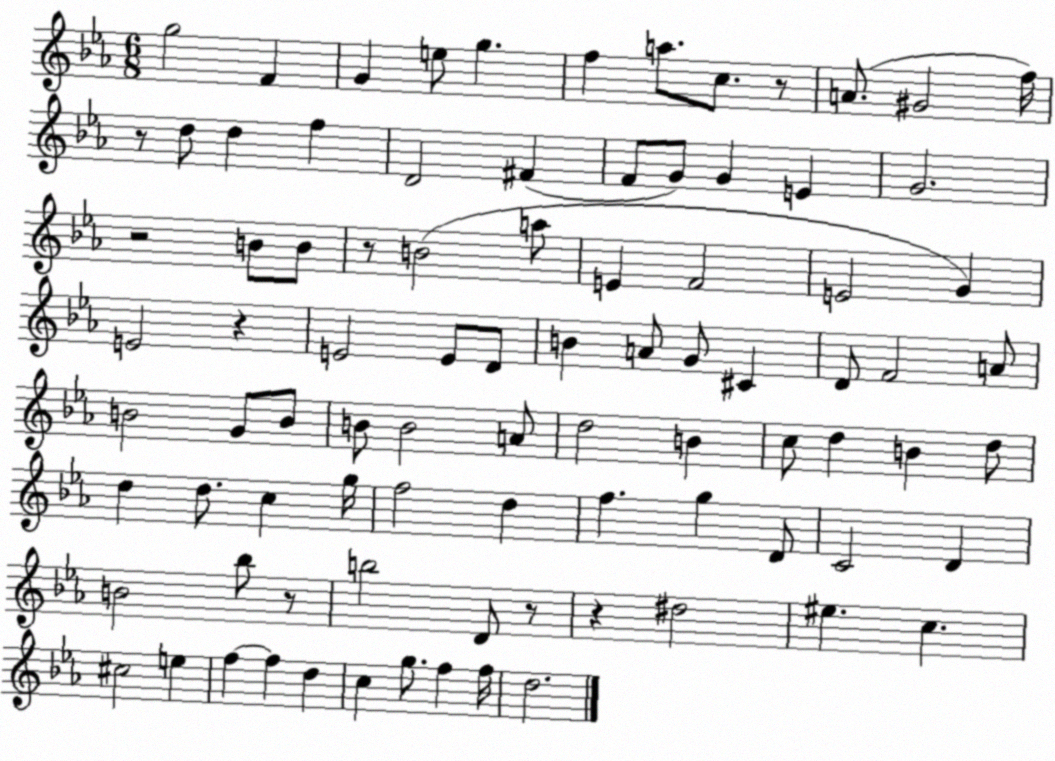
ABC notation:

X:1
T:
M:6/8
L:1/8
K:Eb
g4 F2 | G2 =e g3 | f2 =a3/2 c3/2 z | (=A3/2 ^G4 f/2) |
z d d2 f2 | D4 (^F2 | F G) G2 =E2 | G6 |
z4 =B =B | z (=B4 =a | =E2 F4 | =E4 G2) |
=E4 z2 | =E4 =E D | =B2 =A G ^C2 | D F4 =A |
=B4 G =B | =B =B4 =A | d4 =B2 | c d2 =B2 d |
d2 d3/2 c2 g/2 | f4 d2 | f3 g2 D | C4 D2 |
=B4 _b z | =b4 D z | z2 ^d4 | ^e3 c3 |
^c4 =e2 | f2- f2 d2 | c2 g3/2 f2 f/2 | d6 |]